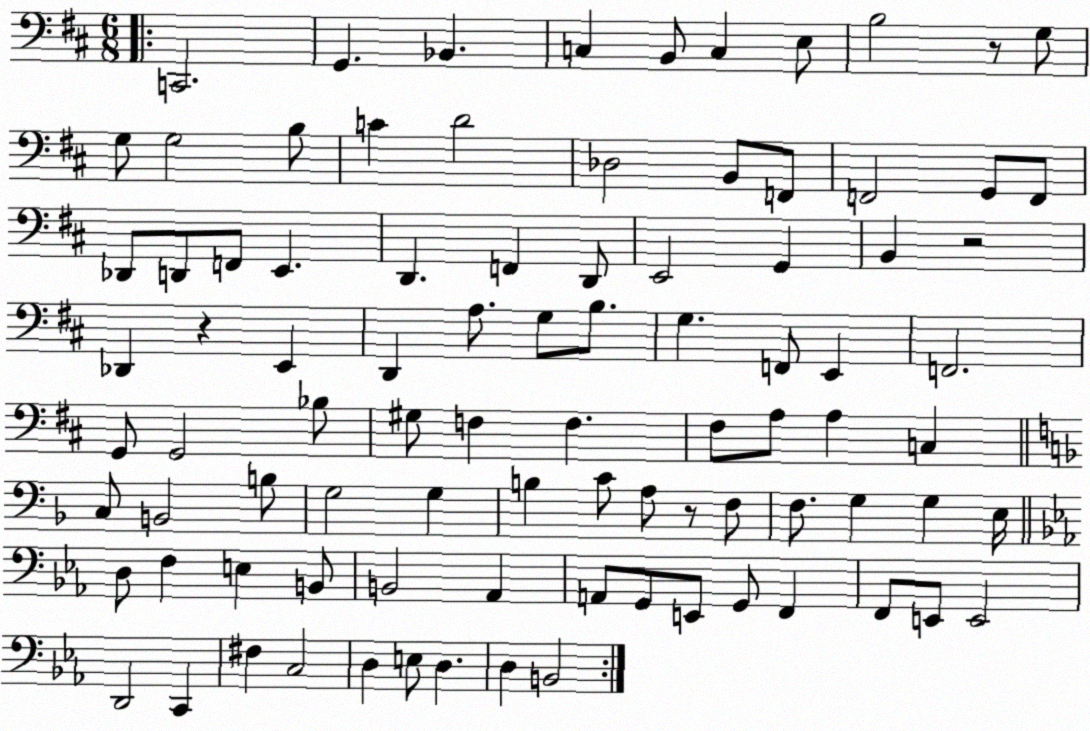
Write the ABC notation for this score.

X:1
T:
M:6/8
L:1/8
K:D clef=bass
|: =C,,6 | G,,3 _B,,3 | =C,2 B,, =C,2 E, | B,4 z G, |
G, G,4 B, | =C2 D4 | _D,4 B,, =F,, | =F,,4 G,, =F,, |
_D,, =D,, =F,, E,,3 | D,,3 =F,,2 D,, | E,,4 G,,2 | B,,2 z4 |
_D,,2 z2 E,,2 | D,,2 A,3/2 G, B,3/2 | G,3 =F,, E,,2 | =F,,6 |
G,, G,,4 _B, | ^G, =F,2 =F,3 | F, A, A,2 =C,2 ||
K:F clef=bass
C, =B,,4 =B, | G,4 G,2 | =B,2 C A, z F, | F,3/2 G,2 G,2 E,/2 ||
K:Eb clef=bass
D, F,2 =E,2 =B,, | =B,,4 A,,2 | =A,, G,, =E,, G,, F,,2 | F,, =E,, =E,,4 |
D,,4 C,,2 | ^F,2 C,4 | D,2 =E, D,3 | D,2 =B,,4 :|